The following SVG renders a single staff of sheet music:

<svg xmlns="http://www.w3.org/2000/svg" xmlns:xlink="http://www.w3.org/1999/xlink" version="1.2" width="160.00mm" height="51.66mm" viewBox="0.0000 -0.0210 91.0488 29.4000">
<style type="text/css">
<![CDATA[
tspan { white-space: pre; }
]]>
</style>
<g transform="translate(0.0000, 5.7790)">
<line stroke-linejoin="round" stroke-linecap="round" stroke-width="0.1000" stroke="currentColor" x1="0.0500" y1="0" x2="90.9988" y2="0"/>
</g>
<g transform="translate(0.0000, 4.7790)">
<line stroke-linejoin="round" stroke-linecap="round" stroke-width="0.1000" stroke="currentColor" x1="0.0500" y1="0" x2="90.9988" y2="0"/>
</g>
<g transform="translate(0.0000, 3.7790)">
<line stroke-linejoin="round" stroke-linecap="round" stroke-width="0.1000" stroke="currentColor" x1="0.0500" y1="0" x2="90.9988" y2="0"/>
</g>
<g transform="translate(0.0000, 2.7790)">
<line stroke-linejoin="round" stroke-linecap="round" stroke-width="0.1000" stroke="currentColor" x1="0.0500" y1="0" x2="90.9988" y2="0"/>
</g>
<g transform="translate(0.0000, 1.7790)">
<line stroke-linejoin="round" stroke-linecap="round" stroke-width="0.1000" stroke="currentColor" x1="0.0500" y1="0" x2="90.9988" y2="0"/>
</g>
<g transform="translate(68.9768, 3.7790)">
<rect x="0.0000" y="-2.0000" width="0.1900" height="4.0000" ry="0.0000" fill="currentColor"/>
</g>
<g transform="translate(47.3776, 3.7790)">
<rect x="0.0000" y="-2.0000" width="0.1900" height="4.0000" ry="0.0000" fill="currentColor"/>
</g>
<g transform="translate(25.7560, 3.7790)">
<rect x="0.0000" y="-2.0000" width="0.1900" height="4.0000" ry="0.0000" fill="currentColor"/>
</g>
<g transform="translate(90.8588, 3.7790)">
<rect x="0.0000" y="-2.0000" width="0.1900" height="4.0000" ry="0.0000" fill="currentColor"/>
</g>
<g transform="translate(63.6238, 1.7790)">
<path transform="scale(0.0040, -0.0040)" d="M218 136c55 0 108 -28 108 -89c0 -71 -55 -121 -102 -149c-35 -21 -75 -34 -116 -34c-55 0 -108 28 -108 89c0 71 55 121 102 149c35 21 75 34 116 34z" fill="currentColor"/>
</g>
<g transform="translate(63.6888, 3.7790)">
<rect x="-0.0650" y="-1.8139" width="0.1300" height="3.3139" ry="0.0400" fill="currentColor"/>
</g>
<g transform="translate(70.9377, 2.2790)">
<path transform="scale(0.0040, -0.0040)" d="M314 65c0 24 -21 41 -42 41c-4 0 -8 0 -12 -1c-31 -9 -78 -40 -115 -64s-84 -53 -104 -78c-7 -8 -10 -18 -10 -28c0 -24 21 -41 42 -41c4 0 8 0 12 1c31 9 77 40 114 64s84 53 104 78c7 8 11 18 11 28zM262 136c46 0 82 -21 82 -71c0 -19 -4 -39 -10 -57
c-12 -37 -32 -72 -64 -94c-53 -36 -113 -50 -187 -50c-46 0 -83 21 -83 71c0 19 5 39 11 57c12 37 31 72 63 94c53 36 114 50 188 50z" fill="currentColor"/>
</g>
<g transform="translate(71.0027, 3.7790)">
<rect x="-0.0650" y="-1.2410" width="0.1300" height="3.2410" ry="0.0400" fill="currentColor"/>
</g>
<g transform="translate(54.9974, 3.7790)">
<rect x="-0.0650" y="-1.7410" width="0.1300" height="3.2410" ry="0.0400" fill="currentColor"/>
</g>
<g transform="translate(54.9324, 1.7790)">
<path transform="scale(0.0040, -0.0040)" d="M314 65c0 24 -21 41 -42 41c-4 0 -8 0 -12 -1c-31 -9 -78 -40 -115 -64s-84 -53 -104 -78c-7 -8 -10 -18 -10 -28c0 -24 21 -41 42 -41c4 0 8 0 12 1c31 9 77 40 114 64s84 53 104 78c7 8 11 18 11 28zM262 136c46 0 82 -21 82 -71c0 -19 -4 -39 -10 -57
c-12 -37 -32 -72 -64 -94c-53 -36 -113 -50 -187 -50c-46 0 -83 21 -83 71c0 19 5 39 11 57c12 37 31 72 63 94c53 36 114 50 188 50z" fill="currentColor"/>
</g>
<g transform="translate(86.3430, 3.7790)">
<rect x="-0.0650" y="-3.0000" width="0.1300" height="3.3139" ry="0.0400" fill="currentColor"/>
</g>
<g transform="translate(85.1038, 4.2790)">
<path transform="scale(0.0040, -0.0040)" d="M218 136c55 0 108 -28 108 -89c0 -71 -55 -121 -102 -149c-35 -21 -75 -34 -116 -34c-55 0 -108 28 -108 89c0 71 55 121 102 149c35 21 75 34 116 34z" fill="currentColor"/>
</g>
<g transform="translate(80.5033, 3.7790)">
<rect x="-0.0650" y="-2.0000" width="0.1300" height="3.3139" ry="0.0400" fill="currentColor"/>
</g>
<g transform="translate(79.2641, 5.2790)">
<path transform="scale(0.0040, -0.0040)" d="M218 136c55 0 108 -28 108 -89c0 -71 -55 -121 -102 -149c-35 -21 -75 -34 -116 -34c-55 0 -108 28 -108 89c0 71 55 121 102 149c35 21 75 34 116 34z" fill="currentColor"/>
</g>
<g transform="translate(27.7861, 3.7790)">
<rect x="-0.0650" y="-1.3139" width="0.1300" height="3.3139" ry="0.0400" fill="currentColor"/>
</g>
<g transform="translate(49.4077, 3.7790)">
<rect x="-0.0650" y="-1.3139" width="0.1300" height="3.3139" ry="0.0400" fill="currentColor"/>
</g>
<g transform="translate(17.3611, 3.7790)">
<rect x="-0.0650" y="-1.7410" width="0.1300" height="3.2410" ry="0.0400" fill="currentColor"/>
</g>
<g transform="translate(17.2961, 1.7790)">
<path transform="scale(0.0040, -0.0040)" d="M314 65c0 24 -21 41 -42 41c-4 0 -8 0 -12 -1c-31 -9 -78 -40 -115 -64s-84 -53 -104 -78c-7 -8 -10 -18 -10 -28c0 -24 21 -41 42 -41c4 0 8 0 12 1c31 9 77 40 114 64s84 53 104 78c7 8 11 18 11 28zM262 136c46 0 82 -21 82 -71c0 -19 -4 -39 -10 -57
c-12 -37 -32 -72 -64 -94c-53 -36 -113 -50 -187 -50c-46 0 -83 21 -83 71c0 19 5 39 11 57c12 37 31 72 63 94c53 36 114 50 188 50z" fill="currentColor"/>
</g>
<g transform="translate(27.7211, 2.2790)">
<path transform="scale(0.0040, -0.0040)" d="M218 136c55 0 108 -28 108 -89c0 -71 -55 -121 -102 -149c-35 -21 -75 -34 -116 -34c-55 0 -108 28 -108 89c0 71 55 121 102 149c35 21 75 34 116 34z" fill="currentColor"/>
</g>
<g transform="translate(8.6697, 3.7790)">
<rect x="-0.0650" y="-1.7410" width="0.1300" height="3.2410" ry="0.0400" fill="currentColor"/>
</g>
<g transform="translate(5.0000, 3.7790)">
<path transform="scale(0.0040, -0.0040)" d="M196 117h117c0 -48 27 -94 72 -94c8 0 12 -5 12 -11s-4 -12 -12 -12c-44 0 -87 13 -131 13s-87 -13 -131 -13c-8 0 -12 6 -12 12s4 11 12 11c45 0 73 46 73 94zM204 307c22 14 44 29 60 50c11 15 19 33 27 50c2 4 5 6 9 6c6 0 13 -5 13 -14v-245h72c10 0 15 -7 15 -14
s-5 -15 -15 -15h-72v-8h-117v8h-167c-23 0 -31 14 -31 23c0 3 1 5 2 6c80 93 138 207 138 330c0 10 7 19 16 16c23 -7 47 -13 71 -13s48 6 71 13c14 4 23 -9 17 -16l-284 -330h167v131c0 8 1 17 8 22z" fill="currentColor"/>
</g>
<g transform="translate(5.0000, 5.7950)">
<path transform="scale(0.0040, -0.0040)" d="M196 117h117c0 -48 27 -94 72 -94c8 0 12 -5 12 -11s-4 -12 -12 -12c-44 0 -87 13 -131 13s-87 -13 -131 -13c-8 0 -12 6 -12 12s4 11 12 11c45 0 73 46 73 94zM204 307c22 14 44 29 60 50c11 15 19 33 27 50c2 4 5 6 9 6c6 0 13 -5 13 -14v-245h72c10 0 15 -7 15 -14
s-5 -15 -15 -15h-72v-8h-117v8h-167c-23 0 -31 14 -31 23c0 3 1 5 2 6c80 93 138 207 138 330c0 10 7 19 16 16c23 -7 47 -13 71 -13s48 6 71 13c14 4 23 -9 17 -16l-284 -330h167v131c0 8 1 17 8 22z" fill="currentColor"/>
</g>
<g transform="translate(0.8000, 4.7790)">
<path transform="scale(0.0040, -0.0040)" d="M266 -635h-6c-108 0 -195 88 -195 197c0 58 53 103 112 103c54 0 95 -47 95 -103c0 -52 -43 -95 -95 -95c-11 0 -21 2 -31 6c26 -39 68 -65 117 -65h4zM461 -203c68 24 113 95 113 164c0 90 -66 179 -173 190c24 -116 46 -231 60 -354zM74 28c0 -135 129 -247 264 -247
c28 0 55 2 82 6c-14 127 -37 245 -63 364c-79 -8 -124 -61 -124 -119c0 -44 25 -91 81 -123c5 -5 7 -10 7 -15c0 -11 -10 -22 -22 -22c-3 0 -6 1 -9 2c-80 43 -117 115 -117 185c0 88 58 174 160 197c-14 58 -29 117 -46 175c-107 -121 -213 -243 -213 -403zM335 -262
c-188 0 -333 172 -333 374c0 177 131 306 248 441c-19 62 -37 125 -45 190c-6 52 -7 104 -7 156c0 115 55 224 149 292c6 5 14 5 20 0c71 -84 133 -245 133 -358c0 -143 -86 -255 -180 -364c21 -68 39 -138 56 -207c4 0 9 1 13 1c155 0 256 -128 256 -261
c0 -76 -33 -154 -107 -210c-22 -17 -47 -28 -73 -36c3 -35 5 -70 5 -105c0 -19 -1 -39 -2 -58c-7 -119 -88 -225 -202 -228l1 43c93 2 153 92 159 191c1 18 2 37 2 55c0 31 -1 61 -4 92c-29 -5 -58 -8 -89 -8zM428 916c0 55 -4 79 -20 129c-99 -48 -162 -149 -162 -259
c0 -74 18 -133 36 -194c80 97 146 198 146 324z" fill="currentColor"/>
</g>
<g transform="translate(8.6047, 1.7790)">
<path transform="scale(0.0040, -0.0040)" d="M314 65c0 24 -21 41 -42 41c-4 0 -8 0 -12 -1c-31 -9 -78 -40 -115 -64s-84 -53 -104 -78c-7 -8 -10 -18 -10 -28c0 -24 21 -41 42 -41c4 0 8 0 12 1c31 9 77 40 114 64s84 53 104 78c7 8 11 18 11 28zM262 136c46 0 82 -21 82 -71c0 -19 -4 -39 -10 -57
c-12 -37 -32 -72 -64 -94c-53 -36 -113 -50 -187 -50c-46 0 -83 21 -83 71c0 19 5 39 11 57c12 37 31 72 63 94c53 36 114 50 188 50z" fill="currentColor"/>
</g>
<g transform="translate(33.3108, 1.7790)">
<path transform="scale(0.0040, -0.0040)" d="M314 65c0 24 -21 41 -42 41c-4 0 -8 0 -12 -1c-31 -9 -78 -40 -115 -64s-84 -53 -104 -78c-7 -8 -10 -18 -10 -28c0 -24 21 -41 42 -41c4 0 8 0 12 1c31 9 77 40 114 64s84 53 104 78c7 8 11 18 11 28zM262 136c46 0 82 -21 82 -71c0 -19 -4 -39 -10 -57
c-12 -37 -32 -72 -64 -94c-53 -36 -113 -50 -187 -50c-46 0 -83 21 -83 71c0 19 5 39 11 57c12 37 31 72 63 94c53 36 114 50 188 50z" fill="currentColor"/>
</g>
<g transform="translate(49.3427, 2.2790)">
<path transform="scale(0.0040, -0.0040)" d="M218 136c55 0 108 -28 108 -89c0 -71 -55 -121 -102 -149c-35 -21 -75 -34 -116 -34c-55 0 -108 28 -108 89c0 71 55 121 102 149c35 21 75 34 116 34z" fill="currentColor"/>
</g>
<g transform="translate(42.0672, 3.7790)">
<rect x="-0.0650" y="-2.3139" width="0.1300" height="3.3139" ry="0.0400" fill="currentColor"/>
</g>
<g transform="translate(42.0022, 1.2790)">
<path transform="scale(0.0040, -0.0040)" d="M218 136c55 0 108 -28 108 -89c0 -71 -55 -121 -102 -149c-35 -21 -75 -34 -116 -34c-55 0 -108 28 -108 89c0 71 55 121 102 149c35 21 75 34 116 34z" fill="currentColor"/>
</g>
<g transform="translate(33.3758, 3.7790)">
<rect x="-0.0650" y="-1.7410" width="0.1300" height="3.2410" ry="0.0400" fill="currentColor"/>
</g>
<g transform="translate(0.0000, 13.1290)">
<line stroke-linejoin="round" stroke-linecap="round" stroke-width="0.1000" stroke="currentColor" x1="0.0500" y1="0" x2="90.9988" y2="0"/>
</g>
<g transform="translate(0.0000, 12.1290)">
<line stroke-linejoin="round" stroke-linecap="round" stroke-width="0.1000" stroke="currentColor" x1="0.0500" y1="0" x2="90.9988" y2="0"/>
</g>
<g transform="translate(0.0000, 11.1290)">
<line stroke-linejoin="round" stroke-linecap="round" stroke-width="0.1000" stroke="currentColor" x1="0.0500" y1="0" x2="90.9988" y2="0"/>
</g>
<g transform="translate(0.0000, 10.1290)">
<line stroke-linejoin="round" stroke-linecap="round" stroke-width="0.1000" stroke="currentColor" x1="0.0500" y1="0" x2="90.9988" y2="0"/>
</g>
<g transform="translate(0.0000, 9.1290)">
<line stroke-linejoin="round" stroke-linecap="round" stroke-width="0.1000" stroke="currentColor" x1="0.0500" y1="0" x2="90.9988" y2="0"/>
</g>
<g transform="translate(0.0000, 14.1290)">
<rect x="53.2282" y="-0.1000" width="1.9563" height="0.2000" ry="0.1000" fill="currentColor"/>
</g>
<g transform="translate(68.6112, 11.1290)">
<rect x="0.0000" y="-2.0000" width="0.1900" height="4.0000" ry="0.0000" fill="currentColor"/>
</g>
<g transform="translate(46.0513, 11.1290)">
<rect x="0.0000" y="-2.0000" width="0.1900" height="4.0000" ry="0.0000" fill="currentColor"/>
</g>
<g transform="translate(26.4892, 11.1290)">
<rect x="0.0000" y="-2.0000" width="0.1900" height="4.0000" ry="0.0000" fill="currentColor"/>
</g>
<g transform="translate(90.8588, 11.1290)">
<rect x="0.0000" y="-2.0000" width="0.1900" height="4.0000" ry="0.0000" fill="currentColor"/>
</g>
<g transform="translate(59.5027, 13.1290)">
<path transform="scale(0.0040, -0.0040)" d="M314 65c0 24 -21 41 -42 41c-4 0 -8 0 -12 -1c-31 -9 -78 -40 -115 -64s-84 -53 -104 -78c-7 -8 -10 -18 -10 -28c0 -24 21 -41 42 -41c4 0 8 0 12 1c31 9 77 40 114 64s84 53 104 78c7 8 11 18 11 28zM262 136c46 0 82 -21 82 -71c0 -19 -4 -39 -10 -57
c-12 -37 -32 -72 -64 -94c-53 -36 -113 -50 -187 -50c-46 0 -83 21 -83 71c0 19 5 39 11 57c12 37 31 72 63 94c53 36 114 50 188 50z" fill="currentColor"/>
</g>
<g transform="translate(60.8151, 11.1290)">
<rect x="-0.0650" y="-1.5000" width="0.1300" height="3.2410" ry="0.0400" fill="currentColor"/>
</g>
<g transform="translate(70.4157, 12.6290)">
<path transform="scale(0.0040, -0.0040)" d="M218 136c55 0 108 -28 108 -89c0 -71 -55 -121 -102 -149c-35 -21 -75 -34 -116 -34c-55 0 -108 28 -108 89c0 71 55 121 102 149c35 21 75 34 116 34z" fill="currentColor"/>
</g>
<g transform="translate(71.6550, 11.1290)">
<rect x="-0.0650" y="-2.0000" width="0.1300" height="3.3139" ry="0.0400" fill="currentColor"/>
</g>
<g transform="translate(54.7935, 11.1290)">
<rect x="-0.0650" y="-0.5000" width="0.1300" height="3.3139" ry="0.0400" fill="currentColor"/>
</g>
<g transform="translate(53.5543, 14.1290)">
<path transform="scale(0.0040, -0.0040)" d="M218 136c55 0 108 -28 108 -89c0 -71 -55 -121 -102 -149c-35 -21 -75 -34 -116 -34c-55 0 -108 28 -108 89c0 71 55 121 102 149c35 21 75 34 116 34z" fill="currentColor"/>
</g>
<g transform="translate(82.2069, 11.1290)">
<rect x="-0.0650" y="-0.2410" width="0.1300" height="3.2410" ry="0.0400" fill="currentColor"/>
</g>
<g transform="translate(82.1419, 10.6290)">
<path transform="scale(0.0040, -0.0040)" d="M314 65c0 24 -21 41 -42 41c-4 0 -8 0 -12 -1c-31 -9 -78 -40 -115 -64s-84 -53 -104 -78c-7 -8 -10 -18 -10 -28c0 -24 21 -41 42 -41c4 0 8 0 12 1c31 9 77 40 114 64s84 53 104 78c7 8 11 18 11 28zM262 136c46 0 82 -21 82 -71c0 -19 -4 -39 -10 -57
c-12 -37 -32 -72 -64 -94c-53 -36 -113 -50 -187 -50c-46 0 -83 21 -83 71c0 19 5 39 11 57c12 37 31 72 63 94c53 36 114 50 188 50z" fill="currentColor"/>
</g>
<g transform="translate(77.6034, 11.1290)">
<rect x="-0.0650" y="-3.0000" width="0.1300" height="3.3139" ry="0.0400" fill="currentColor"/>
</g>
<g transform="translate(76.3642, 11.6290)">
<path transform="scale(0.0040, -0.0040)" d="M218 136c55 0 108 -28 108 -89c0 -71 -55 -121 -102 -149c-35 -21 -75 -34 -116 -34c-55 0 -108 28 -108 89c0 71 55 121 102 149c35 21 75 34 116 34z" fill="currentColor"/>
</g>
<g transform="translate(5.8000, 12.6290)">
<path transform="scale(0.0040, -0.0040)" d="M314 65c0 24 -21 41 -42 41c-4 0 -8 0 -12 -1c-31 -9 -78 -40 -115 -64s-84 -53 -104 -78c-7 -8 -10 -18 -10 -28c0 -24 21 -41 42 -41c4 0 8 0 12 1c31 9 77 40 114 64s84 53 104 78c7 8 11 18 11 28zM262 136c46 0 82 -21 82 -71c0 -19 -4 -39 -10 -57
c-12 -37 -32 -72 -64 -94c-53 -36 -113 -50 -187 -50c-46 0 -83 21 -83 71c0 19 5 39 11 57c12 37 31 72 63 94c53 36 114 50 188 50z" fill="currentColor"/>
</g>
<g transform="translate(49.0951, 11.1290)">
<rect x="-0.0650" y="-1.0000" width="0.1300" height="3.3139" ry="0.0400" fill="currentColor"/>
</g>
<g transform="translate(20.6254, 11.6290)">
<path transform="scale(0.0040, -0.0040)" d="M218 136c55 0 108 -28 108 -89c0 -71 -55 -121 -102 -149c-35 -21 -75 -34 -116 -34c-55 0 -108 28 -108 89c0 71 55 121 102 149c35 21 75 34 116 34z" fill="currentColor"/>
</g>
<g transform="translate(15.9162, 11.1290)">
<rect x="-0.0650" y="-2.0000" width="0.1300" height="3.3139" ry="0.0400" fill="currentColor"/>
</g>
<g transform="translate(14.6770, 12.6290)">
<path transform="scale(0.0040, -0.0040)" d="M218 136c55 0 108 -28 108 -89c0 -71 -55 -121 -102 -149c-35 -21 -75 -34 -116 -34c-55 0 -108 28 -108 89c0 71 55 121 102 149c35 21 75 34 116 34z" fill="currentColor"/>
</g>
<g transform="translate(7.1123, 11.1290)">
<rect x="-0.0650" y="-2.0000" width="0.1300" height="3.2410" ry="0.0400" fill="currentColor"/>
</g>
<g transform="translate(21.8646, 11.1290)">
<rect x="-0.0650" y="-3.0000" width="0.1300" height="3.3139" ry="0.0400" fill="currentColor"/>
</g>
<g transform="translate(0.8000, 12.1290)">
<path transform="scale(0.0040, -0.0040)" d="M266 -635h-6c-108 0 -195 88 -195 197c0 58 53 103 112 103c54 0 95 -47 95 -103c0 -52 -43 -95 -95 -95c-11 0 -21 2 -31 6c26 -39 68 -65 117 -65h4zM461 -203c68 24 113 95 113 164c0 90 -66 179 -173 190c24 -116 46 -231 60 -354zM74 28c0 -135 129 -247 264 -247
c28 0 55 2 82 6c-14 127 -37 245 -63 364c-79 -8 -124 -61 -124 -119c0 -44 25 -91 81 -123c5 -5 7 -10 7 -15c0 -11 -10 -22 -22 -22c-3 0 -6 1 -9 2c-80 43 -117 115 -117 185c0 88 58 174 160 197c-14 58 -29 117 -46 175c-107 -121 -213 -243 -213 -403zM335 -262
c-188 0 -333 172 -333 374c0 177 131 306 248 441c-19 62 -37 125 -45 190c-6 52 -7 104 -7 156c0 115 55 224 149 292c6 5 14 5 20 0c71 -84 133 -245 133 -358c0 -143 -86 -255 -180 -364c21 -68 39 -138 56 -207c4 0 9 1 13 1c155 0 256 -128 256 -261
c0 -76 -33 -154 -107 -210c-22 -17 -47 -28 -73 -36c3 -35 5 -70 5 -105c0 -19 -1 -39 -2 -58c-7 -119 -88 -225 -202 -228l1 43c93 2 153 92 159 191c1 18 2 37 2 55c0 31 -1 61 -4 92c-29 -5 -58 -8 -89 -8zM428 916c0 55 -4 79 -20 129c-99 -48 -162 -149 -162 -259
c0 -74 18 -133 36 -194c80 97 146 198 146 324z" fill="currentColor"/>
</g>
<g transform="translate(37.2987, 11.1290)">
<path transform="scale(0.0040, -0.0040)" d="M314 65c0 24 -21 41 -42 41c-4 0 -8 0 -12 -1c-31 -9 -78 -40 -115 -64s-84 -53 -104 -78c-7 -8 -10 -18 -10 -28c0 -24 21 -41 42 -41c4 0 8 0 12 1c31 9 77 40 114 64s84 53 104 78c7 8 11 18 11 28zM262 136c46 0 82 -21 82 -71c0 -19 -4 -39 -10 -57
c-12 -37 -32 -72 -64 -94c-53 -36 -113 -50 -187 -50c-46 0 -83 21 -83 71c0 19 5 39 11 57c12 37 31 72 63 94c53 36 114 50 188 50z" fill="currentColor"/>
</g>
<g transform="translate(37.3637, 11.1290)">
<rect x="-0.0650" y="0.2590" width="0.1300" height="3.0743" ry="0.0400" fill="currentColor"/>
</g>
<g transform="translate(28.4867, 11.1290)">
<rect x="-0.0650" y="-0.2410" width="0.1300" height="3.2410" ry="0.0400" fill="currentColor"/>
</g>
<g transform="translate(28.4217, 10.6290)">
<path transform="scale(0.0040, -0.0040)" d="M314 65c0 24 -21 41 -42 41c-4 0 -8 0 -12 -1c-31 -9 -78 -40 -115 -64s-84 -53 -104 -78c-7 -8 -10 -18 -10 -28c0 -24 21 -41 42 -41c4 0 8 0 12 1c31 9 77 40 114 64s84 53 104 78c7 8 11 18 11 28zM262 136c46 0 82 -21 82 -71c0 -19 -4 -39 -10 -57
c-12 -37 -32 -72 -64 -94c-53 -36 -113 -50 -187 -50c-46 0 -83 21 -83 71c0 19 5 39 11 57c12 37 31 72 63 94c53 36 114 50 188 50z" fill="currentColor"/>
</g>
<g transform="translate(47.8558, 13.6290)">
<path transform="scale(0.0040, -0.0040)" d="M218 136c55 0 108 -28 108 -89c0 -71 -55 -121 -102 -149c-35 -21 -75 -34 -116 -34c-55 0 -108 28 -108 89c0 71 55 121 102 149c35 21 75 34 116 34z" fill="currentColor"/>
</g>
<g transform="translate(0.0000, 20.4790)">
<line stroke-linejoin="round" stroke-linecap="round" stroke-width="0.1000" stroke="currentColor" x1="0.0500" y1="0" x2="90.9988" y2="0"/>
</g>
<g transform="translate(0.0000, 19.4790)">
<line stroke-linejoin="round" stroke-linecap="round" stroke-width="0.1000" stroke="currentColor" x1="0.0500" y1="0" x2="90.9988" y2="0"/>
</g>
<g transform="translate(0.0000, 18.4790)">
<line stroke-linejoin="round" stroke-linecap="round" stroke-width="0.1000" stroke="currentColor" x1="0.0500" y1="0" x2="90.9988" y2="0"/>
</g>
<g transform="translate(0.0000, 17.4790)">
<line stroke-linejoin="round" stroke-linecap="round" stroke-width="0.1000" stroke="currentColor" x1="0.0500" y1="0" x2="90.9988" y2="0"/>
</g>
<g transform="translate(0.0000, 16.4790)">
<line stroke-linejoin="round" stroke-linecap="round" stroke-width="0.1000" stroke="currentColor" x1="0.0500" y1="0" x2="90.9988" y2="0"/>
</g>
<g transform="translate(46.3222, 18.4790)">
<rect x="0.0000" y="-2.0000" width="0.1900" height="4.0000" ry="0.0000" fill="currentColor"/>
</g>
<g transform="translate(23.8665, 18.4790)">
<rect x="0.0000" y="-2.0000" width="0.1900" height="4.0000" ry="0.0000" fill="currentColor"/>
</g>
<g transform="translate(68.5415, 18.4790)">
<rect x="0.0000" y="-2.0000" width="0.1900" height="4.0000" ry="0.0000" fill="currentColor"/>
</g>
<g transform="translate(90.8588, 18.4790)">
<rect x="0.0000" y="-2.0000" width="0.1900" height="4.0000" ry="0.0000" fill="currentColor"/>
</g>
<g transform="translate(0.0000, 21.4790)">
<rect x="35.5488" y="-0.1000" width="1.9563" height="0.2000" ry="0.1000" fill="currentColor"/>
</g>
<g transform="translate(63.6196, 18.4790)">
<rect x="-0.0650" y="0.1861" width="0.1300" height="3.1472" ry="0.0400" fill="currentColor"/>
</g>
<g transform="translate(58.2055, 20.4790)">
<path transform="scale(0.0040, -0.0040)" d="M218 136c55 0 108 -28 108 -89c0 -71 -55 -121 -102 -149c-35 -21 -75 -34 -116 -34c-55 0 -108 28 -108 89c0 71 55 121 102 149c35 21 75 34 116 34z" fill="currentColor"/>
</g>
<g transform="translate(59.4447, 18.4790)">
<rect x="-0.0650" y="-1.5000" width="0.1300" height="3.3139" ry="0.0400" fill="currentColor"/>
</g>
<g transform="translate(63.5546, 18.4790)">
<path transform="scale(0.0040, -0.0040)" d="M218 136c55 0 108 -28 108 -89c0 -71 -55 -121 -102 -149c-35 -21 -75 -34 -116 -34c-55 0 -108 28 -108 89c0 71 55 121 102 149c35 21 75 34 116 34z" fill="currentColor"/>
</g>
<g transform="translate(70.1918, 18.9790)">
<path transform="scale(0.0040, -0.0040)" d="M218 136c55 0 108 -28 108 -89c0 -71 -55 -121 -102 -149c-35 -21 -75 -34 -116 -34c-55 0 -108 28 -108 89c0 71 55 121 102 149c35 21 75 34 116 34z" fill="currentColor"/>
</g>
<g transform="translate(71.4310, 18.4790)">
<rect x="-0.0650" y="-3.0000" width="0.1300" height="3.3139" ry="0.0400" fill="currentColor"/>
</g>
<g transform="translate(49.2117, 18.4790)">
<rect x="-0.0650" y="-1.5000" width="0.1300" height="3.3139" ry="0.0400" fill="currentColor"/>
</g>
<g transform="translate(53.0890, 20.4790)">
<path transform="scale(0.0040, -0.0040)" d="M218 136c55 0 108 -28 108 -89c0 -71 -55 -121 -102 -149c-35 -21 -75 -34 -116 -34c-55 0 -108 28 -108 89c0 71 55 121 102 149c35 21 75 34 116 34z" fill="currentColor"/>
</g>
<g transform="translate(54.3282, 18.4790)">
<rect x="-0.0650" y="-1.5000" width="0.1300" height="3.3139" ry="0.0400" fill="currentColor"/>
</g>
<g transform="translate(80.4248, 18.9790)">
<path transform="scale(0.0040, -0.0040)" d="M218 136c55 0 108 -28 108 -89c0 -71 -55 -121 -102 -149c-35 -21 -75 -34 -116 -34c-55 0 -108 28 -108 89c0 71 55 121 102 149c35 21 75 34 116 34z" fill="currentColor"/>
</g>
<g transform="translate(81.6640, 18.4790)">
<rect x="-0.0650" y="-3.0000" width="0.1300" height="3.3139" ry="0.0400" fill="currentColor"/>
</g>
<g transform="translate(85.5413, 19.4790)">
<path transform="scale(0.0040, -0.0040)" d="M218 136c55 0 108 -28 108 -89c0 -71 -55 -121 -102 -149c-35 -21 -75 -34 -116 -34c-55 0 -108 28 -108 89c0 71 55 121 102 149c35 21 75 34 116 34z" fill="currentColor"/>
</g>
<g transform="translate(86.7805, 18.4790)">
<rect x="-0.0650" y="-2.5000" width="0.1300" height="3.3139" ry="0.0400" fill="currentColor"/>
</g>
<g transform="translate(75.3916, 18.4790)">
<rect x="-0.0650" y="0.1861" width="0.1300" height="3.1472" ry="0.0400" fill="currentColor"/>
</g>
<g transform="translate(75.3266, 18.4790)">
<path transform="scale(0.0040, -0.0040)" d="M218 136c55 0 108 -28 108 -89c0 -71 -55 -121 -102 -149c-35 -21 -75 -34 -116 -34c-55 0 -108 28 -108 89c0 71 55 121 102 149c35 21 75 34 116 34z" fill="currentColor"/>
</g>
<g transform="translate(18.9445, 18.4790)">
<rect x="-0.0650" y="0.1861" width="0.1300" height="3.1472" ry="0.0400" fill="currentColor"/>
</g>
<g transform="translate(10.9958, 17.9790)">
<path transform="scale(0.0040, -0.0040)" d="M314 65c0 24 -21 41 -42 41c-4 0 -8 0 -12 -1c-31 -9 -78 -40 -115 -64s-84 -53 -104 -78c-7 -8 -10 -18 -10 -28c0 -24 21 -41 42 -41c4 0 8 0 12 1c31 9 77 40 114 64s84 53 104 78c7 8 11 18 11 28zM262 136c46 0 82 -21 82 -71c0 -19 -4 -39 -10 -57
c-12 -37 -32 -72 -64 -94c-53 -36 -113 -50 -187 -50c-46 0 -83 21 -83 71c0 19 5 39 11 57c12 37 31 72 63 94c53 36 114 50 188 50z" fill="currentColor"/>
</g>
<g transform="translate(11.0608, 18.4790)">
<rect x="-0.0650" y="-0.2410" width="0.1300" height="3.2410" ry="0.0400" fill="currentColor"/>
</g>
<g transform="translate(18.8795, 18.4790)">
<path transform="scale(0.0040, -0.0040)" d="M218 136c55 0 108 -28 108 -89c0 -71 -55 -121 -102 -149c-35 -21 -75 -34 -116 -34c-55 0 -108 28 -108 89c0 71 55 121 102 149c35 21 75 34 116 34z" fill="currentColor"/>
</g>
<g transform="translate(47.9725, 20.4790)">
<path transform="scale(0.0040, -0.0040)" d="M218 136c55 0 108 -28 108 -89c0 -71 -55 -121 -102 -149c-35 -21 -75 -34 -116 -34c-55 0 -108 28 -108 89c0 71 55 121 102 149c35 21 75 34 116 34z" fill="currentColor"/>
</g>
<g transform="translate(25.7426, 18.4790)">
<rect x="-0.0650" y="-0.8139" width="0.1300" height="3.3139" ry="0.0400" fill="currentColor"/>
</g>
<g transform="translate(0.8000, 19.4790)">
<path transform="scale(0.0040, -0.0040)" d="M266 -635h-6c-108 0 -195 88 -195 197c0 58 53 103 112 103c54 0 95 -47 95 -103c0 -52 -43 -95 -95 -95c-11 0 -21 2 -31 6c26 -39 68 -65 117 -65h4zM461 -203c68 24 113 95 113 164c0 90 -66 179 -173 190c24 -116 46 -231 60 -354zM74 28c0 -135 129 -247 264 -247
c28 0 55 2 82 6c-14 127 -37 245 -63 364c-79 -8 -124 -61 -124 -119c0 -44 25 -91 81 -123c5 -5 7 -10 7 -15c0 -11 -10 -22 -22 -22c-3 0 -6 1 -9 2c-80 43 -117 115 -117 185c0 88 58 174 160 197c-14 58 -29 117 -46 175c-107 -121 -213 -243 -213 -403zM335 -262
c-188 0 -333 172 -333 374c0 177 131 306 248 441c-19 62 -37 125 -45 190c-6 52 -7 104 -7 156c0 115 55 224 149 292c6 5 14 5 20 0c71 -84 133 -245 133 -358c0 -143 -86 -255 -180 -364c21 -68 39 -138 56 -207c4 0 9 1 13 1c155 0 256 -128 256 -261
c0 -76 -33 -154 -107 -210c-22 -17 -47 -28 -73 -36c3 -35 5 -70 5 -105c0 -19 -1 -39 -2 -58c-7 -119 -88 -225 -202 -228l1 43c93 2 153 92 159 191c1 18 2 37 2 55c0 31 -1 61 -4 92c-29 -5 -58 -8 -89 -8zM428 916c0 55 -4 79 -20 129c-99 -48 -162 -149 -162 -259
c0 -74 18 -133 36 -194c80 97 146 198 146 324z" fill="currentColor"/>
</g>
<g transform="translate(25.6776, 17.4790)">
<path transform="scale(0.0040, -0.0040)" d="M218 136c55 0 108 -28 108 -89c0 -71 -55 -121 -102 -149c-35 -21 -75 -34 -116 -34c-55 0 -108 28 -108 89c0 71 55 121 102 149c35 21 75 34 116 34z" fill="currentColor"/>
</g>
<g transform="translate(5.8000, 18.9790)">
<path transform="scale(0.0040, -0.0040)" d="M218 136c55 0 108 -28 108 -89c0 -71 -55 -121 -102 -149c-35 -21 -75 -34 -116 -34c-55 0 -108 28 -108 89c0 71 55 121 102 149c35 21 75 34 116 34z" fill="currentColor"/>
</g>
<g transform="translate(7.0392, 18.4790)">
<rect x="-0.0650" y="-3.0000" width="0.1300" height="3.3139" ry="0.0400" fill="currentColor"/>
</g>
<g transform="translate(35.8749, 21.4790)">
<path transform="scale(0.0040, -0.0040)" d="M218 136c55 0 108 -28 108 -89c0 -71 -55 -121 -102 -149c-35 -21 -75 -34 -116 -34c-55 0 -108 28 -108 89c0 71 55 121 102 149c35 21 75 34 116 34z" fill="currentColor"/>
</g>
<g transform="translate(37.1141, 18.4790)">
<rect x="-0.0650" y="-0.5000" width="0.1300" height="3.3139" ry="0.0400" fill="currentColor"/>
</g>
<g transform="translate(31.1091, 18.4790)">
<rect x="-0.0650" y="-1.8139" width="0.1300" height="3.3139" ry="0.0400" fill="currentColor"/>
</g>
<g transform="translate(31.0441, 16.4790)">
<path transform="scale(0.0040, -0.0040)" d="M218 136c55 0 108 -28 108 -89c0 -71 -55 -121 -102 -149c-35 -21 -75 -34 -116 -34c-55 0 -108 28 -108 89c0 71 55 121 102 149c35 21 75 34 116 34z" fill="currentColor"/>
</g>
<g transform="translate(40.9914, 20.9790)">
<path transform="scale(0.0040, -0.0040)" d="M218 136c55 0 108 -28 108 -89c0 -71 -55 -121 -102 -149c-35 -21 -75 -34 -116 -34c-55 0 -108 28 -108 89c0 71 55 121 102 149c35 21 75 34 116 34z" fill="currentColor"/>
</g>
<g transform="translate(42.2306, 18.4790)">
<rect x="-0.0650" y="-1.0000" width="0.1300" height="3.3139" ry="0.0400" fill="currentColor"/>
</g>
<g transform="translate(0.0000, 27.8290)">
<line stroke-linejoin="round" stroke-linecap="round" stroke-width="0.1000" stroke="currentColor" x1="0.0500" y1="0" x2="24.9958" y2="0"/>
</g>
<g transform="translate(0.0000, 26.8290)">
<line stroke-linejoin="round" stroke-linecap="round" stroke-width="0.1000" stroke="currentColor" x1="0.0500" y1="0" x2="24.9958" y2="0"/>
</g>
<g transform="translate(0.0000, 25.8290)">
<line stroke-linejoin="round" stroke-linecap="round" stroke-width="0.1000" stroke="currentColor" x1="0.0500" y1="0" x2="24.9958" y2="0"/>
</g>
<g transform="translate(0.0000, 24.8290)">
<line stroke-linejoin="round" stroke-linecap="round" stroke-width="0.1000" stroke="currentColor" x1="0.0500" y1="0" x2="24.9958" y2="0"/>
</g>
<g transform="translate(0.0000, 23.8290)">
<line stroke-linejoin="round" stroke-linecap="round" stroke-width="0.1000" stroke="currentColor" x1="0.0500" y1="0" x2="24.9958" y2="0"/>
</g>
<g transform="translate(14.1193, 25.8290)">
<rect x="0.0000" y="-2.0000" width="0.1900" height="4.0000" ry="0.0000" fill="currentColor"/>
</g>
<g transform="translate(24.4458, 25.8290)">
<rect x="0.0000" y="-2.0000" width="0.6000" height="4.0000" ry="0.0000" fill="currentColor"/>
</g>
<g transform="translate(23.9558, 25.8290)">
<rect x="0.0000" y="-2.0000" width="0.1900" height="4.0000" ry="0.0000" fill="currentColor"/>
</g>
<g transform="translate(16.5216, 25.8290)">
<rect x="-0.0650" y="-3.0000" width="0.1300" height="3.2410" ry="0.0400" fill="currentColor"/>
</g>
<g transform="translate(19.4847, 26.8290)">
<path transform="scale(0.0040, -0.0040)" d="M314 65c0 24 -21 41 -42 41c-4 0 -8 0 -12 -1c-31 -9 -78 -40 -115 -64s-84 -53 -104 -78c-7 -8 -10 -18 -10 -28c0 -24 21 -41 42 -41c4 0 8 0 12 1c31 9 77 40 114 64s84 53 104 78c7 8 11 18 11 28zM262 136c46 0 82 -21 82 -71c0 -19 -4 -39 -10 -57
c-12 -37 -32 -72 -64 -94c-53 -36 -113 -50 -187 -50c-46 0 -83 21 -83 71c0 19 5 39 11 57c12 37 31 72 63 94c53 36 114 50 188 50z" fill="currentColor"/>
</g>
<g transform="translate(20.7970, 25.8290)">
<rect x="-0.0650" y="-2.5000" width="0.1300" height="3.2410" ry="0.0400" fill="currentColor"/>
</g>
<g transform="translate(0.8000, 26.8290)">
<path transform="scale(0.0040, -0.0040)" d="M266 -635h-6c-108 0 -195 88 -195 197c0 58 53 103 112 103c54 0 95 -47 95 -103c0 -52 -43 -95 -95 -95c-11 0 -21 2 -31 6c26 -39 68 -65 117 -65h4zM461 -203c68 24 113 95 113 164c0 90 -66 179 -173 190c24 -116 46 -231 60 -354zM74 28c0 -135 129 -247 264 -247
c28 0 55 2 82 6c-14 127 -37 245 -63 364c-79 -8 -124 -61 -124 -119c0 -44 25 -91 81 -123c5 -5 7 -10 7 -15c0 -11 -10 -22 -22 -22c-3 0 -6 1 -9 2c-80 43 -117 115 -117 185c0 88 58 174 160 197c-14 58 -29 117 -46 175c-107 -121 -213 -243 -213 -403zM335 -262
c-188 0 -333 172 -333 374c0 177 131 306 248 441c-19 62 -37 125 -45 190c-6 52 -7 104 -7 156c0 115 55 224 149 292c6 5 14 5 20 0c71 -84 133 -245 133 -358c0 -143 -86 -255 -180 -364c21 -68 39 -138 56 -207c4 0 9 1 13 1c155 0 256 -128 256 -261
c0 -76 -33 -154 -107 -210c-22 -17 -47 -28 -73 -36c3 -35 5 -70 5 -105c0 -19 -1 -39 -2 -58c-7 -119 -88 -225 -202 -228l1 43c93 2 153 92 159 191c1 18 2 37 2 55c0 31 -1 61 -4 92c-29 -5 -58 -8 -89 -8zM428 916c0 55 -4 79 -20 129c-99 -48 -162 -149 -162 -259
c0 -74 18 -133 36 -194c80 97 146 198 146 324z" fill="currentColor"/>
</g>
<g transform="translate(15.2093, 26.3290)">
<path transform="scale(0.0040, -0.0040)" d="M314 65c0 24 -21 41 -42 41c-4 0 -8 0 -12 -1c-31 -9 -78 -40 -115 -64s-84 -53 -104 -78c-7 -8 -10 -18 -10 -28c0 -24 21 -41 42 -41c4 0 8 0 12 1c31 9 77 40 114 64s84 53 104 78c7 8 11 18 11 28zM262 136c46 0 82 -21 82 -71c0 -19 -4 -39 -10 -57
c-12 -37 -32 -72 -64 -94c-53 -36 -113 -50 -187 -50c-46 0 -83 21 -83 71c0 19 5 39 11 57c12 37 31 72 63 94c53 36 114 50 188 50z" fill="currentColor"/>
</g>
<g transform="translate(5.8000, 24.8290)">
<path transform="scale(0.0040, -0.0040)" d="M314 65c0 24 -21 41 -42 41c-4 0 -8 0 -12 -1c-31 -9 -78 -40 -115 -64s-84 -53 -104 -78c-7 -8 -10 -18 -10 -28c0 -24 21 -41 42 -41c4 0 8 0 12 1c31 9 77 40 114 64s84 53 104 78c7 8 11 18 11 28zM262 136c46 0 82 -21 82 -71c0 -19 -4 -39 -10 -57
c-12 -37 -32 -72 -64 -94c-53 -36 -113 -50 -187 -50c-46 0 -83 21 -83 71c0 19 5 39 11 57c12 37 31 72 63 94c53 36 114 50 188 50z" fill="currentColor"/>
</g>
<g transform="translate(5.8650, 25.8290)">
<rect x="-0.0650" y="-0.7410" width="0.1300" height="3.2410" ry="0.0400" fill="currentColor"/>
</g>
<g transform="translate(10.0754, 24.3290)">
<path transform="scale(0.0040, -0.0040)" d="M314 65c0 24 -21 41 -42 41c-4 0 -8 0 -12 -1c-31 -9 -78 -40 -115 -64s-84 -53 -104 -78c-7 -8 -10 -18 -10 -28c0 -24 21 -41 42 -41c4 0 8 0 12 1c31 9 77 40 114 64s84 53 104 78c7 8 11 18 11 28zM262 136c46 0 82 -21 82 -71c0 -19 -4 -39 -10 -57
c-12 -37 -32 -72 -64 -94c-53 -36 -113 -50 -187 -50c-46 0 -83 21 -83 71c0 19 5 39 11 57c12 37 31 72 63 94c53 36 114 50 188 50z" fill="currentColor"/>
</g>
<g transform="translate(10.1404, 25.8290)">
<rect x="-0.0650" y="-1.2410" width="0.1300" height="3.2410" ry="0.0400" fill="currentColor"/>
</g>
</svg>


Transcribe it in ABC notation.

X:1
T:
M:4/4
L:1/8
K:C
f4 f4 | e2 f4 g2 | e2 f4 f2 | e4 F2 A2 |
F4 F2 A2 | c4 B4 | D2 C2 E4 | F2 A2 c4 |
A2 c4 B2 | d2 f2 C2 D2 | E2 E2 E2 B2 | A2 B2 A2 G2 |
d4 e4 | A4 G4 |]